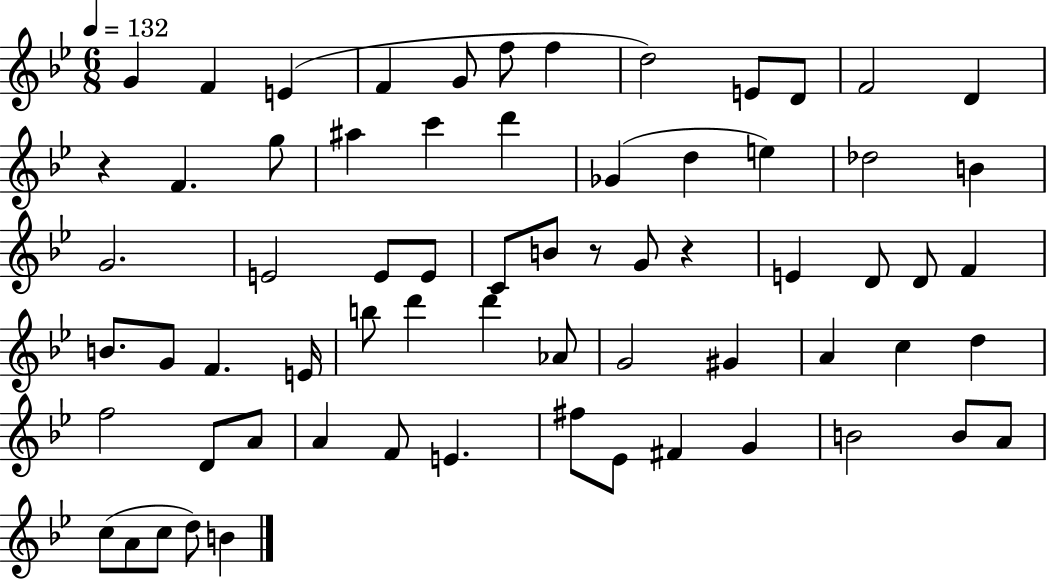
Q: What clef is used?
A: treble